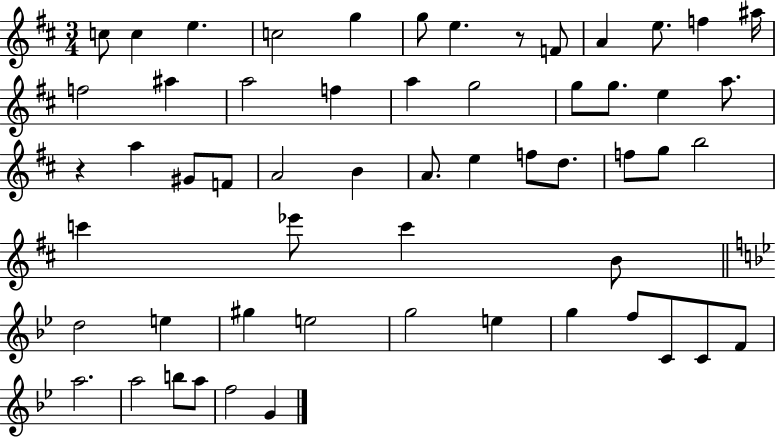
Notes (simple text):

C5/e C5/q E5/q. C5/h G5/q G5/e E5/q. R/e F4/e A4/q E5/e. F5/q A#5/s F5/h A#5/q A5/h F5/q A5/q G5/h G5/e G5/e. E5/q A5/e. R/q A5/q G#4/e F4/e A4/h B4/q A4/e. E5/q F5/e D5/e. F5/e G5/e B5/h C6/q Eb6/e C6/q B4/e D5/h E5/q G#5/q E5/h G5/h E5/q G5/q F5/e C4/e C4/e F4/e A5/h. A5/h B5/e A5/e F5/h G4/q